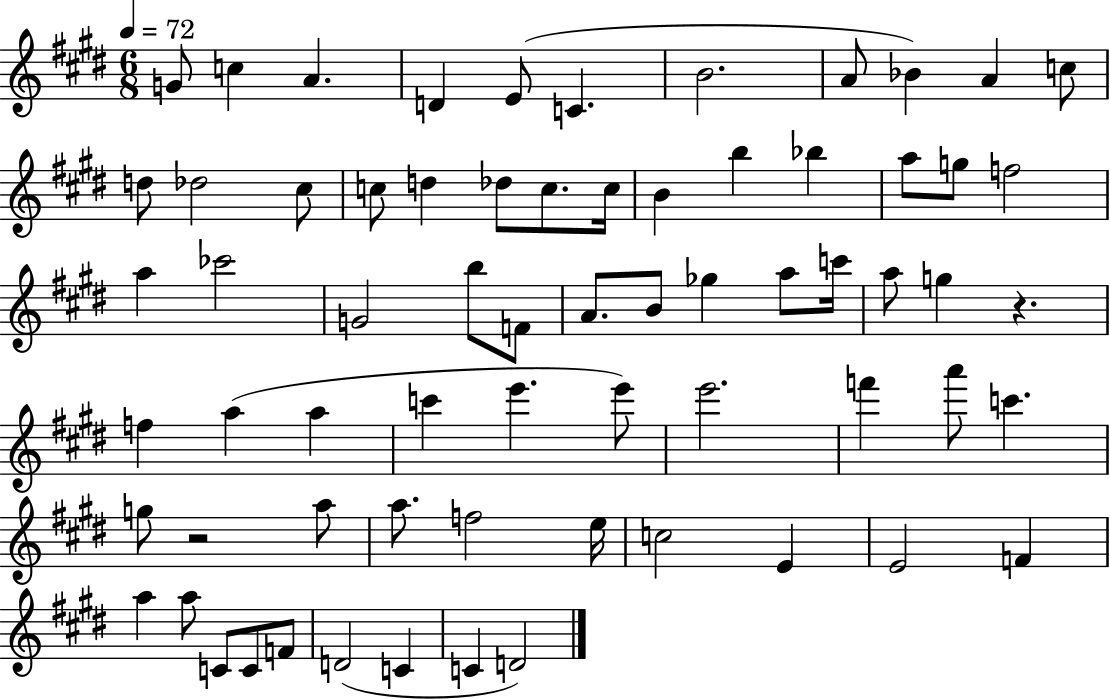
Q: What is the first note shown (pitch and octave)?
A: G4